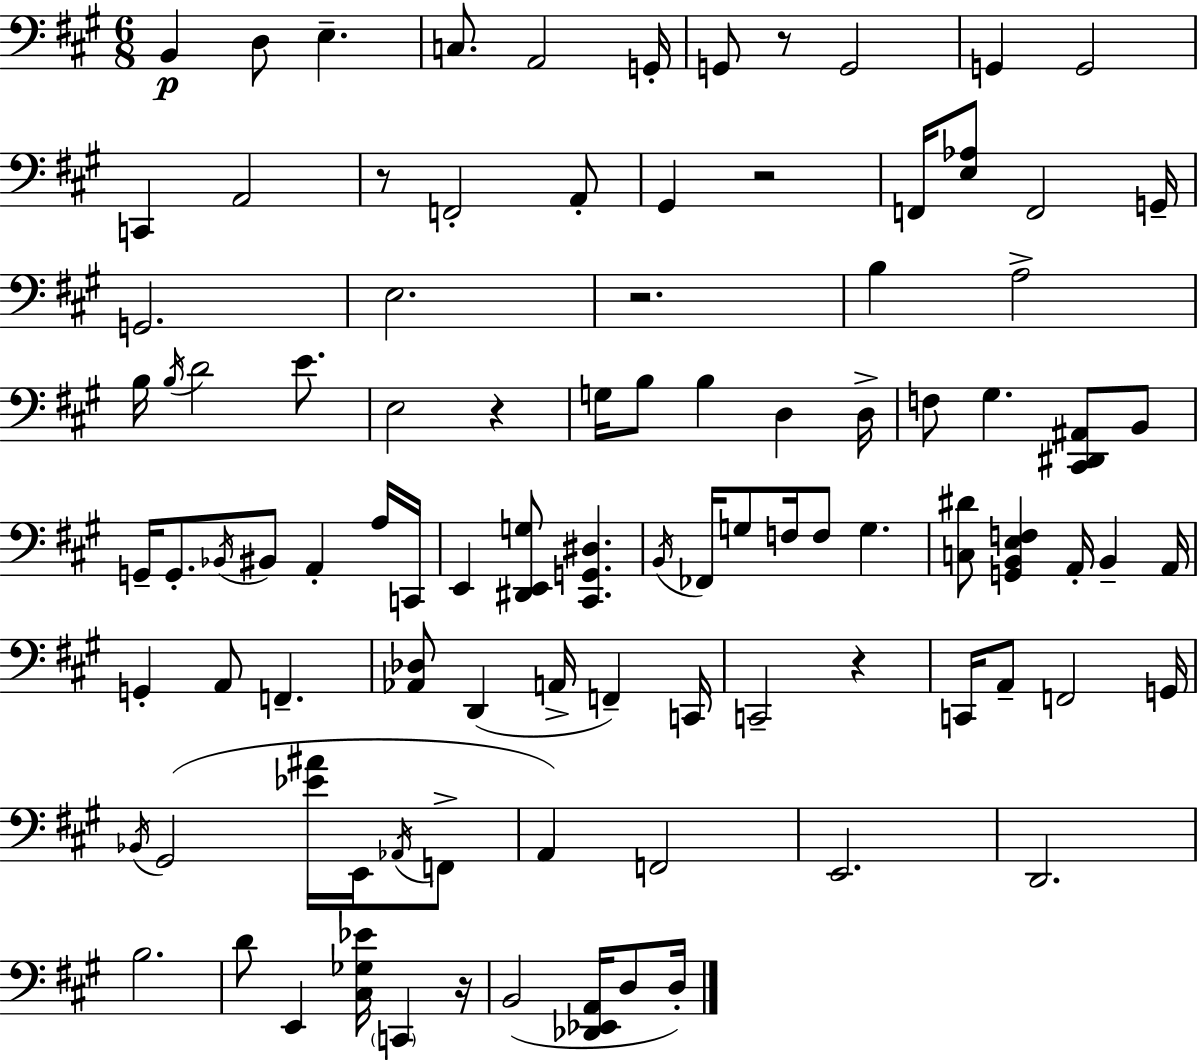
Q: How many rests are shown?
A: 7